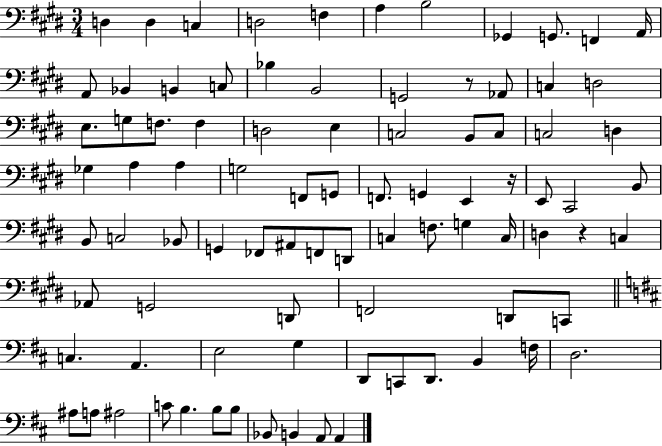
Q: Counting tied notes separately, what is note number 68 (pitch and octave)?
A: G3